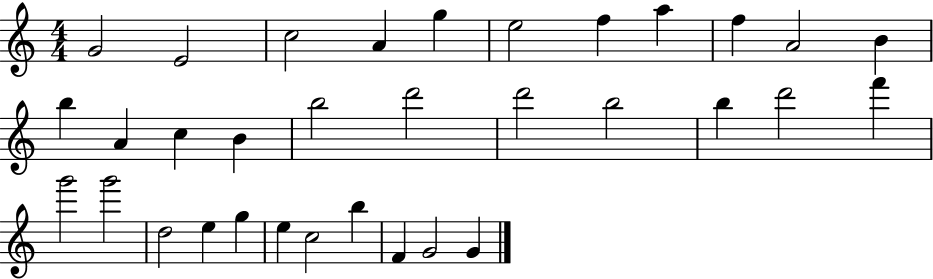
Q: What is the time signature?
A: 4/4